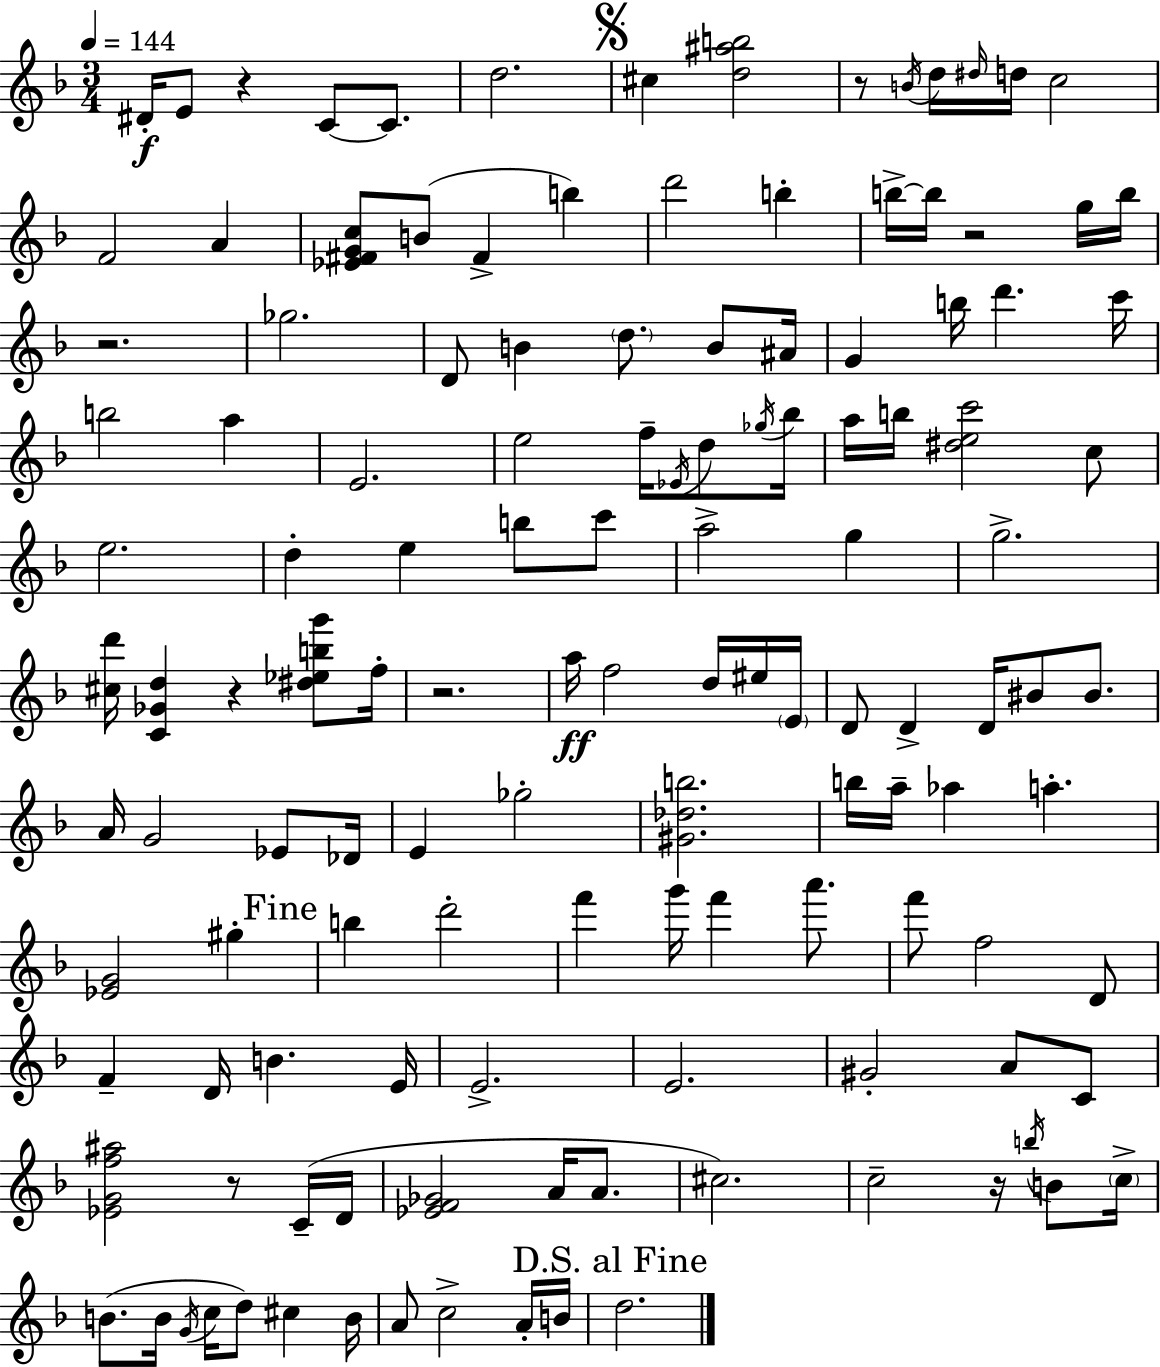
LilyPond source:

{
  \clef treble
  \numericTimeSignature
  \time 3/4
  \key f \major
  \tempo 4 = 144
  dis'16-.\f e'8 r4 c'8~ c'8. | d''2. | \mark \markup { \musicglyph "scripts.segno" } cis''4 <d'' ais'' b''>2 | r8 \acciaccatura { b'16 } d''16 \grace { dis''16 } d''16 c''2 | \break f'2 a'4 | <ees' fis' g' c''>8 b'8( fis'4-> b''4) | d'''2 b''4-. | b''16->~ b''16 r2 g''16 b''16 | \break r2. | ges''2. | d'8 b'4 \parenthesize d''8. b'8 ais'16 | g'4 b''16 d'''4. c'''16 | \break b''2 a''4 | e'2. | e''2 f''16-- \acciaccatura { ees'16 } d''8 \acciaccatura { ges''16 } bes''16 | a''16 b''16 <dis'' e'' c'''>2 c''8 | \break e''2. | d''4-. e''4 b''8 c'''8 | a''2-> g''4 | g''2.-> | \break <cis'' d'''>16 <c' ges' d''>4 r4 <dis'' ees'' b'' g'''>8 f''16-. | r2. | a''16\ff f''2 d''16 eis''16 \parenthesize e'16 | d'8 d'4-> d'16 bis'8 bis'8. | \break a'16 g'2 ees'8 des'16 | e'4 ges''2-. | <gis' des'' b''>2. | b''16 a''16-- aes''4 a''4.-. | \break <ees' g'>2 gis''4-. | \once \override Score.RehearsalMark.break-visibility = #begin-of-line-invisible \once \override Score.RehearsalMark.self-alignment-X = #RIGHT \mark "Fine" b''4 d'''2-. | f'''4 g'''16 f'''4 a'''8. | f'''8 f''2 d'8 | \break f'4-- d'16 b'4. e'16 | e'2.-> | e'2. | gis'2-. a'8 c'8 | \break <ees' g' f'' ais''>2 r8 c'16--( d'16 | <ees' f' ges'>2 a'16 a'8. | cis''2.) | c''2-- r16 \acciaccatura { b''16 } b'8 \parenthesize c''16-> | \break b'8.( b'16 \acciaccatura { g'16 } c''16 d''8) cis''4 b'16 | a'8 c''2-> a'16-. b'16 | d''2. | \once \override Score.RehearsalMark.break-visibility = #begin-of-line-invisible \once \override Score.RehearsalMark.self-alignment-X = #RIGHT \mark "D.S. al Fine" \bar "|."
}